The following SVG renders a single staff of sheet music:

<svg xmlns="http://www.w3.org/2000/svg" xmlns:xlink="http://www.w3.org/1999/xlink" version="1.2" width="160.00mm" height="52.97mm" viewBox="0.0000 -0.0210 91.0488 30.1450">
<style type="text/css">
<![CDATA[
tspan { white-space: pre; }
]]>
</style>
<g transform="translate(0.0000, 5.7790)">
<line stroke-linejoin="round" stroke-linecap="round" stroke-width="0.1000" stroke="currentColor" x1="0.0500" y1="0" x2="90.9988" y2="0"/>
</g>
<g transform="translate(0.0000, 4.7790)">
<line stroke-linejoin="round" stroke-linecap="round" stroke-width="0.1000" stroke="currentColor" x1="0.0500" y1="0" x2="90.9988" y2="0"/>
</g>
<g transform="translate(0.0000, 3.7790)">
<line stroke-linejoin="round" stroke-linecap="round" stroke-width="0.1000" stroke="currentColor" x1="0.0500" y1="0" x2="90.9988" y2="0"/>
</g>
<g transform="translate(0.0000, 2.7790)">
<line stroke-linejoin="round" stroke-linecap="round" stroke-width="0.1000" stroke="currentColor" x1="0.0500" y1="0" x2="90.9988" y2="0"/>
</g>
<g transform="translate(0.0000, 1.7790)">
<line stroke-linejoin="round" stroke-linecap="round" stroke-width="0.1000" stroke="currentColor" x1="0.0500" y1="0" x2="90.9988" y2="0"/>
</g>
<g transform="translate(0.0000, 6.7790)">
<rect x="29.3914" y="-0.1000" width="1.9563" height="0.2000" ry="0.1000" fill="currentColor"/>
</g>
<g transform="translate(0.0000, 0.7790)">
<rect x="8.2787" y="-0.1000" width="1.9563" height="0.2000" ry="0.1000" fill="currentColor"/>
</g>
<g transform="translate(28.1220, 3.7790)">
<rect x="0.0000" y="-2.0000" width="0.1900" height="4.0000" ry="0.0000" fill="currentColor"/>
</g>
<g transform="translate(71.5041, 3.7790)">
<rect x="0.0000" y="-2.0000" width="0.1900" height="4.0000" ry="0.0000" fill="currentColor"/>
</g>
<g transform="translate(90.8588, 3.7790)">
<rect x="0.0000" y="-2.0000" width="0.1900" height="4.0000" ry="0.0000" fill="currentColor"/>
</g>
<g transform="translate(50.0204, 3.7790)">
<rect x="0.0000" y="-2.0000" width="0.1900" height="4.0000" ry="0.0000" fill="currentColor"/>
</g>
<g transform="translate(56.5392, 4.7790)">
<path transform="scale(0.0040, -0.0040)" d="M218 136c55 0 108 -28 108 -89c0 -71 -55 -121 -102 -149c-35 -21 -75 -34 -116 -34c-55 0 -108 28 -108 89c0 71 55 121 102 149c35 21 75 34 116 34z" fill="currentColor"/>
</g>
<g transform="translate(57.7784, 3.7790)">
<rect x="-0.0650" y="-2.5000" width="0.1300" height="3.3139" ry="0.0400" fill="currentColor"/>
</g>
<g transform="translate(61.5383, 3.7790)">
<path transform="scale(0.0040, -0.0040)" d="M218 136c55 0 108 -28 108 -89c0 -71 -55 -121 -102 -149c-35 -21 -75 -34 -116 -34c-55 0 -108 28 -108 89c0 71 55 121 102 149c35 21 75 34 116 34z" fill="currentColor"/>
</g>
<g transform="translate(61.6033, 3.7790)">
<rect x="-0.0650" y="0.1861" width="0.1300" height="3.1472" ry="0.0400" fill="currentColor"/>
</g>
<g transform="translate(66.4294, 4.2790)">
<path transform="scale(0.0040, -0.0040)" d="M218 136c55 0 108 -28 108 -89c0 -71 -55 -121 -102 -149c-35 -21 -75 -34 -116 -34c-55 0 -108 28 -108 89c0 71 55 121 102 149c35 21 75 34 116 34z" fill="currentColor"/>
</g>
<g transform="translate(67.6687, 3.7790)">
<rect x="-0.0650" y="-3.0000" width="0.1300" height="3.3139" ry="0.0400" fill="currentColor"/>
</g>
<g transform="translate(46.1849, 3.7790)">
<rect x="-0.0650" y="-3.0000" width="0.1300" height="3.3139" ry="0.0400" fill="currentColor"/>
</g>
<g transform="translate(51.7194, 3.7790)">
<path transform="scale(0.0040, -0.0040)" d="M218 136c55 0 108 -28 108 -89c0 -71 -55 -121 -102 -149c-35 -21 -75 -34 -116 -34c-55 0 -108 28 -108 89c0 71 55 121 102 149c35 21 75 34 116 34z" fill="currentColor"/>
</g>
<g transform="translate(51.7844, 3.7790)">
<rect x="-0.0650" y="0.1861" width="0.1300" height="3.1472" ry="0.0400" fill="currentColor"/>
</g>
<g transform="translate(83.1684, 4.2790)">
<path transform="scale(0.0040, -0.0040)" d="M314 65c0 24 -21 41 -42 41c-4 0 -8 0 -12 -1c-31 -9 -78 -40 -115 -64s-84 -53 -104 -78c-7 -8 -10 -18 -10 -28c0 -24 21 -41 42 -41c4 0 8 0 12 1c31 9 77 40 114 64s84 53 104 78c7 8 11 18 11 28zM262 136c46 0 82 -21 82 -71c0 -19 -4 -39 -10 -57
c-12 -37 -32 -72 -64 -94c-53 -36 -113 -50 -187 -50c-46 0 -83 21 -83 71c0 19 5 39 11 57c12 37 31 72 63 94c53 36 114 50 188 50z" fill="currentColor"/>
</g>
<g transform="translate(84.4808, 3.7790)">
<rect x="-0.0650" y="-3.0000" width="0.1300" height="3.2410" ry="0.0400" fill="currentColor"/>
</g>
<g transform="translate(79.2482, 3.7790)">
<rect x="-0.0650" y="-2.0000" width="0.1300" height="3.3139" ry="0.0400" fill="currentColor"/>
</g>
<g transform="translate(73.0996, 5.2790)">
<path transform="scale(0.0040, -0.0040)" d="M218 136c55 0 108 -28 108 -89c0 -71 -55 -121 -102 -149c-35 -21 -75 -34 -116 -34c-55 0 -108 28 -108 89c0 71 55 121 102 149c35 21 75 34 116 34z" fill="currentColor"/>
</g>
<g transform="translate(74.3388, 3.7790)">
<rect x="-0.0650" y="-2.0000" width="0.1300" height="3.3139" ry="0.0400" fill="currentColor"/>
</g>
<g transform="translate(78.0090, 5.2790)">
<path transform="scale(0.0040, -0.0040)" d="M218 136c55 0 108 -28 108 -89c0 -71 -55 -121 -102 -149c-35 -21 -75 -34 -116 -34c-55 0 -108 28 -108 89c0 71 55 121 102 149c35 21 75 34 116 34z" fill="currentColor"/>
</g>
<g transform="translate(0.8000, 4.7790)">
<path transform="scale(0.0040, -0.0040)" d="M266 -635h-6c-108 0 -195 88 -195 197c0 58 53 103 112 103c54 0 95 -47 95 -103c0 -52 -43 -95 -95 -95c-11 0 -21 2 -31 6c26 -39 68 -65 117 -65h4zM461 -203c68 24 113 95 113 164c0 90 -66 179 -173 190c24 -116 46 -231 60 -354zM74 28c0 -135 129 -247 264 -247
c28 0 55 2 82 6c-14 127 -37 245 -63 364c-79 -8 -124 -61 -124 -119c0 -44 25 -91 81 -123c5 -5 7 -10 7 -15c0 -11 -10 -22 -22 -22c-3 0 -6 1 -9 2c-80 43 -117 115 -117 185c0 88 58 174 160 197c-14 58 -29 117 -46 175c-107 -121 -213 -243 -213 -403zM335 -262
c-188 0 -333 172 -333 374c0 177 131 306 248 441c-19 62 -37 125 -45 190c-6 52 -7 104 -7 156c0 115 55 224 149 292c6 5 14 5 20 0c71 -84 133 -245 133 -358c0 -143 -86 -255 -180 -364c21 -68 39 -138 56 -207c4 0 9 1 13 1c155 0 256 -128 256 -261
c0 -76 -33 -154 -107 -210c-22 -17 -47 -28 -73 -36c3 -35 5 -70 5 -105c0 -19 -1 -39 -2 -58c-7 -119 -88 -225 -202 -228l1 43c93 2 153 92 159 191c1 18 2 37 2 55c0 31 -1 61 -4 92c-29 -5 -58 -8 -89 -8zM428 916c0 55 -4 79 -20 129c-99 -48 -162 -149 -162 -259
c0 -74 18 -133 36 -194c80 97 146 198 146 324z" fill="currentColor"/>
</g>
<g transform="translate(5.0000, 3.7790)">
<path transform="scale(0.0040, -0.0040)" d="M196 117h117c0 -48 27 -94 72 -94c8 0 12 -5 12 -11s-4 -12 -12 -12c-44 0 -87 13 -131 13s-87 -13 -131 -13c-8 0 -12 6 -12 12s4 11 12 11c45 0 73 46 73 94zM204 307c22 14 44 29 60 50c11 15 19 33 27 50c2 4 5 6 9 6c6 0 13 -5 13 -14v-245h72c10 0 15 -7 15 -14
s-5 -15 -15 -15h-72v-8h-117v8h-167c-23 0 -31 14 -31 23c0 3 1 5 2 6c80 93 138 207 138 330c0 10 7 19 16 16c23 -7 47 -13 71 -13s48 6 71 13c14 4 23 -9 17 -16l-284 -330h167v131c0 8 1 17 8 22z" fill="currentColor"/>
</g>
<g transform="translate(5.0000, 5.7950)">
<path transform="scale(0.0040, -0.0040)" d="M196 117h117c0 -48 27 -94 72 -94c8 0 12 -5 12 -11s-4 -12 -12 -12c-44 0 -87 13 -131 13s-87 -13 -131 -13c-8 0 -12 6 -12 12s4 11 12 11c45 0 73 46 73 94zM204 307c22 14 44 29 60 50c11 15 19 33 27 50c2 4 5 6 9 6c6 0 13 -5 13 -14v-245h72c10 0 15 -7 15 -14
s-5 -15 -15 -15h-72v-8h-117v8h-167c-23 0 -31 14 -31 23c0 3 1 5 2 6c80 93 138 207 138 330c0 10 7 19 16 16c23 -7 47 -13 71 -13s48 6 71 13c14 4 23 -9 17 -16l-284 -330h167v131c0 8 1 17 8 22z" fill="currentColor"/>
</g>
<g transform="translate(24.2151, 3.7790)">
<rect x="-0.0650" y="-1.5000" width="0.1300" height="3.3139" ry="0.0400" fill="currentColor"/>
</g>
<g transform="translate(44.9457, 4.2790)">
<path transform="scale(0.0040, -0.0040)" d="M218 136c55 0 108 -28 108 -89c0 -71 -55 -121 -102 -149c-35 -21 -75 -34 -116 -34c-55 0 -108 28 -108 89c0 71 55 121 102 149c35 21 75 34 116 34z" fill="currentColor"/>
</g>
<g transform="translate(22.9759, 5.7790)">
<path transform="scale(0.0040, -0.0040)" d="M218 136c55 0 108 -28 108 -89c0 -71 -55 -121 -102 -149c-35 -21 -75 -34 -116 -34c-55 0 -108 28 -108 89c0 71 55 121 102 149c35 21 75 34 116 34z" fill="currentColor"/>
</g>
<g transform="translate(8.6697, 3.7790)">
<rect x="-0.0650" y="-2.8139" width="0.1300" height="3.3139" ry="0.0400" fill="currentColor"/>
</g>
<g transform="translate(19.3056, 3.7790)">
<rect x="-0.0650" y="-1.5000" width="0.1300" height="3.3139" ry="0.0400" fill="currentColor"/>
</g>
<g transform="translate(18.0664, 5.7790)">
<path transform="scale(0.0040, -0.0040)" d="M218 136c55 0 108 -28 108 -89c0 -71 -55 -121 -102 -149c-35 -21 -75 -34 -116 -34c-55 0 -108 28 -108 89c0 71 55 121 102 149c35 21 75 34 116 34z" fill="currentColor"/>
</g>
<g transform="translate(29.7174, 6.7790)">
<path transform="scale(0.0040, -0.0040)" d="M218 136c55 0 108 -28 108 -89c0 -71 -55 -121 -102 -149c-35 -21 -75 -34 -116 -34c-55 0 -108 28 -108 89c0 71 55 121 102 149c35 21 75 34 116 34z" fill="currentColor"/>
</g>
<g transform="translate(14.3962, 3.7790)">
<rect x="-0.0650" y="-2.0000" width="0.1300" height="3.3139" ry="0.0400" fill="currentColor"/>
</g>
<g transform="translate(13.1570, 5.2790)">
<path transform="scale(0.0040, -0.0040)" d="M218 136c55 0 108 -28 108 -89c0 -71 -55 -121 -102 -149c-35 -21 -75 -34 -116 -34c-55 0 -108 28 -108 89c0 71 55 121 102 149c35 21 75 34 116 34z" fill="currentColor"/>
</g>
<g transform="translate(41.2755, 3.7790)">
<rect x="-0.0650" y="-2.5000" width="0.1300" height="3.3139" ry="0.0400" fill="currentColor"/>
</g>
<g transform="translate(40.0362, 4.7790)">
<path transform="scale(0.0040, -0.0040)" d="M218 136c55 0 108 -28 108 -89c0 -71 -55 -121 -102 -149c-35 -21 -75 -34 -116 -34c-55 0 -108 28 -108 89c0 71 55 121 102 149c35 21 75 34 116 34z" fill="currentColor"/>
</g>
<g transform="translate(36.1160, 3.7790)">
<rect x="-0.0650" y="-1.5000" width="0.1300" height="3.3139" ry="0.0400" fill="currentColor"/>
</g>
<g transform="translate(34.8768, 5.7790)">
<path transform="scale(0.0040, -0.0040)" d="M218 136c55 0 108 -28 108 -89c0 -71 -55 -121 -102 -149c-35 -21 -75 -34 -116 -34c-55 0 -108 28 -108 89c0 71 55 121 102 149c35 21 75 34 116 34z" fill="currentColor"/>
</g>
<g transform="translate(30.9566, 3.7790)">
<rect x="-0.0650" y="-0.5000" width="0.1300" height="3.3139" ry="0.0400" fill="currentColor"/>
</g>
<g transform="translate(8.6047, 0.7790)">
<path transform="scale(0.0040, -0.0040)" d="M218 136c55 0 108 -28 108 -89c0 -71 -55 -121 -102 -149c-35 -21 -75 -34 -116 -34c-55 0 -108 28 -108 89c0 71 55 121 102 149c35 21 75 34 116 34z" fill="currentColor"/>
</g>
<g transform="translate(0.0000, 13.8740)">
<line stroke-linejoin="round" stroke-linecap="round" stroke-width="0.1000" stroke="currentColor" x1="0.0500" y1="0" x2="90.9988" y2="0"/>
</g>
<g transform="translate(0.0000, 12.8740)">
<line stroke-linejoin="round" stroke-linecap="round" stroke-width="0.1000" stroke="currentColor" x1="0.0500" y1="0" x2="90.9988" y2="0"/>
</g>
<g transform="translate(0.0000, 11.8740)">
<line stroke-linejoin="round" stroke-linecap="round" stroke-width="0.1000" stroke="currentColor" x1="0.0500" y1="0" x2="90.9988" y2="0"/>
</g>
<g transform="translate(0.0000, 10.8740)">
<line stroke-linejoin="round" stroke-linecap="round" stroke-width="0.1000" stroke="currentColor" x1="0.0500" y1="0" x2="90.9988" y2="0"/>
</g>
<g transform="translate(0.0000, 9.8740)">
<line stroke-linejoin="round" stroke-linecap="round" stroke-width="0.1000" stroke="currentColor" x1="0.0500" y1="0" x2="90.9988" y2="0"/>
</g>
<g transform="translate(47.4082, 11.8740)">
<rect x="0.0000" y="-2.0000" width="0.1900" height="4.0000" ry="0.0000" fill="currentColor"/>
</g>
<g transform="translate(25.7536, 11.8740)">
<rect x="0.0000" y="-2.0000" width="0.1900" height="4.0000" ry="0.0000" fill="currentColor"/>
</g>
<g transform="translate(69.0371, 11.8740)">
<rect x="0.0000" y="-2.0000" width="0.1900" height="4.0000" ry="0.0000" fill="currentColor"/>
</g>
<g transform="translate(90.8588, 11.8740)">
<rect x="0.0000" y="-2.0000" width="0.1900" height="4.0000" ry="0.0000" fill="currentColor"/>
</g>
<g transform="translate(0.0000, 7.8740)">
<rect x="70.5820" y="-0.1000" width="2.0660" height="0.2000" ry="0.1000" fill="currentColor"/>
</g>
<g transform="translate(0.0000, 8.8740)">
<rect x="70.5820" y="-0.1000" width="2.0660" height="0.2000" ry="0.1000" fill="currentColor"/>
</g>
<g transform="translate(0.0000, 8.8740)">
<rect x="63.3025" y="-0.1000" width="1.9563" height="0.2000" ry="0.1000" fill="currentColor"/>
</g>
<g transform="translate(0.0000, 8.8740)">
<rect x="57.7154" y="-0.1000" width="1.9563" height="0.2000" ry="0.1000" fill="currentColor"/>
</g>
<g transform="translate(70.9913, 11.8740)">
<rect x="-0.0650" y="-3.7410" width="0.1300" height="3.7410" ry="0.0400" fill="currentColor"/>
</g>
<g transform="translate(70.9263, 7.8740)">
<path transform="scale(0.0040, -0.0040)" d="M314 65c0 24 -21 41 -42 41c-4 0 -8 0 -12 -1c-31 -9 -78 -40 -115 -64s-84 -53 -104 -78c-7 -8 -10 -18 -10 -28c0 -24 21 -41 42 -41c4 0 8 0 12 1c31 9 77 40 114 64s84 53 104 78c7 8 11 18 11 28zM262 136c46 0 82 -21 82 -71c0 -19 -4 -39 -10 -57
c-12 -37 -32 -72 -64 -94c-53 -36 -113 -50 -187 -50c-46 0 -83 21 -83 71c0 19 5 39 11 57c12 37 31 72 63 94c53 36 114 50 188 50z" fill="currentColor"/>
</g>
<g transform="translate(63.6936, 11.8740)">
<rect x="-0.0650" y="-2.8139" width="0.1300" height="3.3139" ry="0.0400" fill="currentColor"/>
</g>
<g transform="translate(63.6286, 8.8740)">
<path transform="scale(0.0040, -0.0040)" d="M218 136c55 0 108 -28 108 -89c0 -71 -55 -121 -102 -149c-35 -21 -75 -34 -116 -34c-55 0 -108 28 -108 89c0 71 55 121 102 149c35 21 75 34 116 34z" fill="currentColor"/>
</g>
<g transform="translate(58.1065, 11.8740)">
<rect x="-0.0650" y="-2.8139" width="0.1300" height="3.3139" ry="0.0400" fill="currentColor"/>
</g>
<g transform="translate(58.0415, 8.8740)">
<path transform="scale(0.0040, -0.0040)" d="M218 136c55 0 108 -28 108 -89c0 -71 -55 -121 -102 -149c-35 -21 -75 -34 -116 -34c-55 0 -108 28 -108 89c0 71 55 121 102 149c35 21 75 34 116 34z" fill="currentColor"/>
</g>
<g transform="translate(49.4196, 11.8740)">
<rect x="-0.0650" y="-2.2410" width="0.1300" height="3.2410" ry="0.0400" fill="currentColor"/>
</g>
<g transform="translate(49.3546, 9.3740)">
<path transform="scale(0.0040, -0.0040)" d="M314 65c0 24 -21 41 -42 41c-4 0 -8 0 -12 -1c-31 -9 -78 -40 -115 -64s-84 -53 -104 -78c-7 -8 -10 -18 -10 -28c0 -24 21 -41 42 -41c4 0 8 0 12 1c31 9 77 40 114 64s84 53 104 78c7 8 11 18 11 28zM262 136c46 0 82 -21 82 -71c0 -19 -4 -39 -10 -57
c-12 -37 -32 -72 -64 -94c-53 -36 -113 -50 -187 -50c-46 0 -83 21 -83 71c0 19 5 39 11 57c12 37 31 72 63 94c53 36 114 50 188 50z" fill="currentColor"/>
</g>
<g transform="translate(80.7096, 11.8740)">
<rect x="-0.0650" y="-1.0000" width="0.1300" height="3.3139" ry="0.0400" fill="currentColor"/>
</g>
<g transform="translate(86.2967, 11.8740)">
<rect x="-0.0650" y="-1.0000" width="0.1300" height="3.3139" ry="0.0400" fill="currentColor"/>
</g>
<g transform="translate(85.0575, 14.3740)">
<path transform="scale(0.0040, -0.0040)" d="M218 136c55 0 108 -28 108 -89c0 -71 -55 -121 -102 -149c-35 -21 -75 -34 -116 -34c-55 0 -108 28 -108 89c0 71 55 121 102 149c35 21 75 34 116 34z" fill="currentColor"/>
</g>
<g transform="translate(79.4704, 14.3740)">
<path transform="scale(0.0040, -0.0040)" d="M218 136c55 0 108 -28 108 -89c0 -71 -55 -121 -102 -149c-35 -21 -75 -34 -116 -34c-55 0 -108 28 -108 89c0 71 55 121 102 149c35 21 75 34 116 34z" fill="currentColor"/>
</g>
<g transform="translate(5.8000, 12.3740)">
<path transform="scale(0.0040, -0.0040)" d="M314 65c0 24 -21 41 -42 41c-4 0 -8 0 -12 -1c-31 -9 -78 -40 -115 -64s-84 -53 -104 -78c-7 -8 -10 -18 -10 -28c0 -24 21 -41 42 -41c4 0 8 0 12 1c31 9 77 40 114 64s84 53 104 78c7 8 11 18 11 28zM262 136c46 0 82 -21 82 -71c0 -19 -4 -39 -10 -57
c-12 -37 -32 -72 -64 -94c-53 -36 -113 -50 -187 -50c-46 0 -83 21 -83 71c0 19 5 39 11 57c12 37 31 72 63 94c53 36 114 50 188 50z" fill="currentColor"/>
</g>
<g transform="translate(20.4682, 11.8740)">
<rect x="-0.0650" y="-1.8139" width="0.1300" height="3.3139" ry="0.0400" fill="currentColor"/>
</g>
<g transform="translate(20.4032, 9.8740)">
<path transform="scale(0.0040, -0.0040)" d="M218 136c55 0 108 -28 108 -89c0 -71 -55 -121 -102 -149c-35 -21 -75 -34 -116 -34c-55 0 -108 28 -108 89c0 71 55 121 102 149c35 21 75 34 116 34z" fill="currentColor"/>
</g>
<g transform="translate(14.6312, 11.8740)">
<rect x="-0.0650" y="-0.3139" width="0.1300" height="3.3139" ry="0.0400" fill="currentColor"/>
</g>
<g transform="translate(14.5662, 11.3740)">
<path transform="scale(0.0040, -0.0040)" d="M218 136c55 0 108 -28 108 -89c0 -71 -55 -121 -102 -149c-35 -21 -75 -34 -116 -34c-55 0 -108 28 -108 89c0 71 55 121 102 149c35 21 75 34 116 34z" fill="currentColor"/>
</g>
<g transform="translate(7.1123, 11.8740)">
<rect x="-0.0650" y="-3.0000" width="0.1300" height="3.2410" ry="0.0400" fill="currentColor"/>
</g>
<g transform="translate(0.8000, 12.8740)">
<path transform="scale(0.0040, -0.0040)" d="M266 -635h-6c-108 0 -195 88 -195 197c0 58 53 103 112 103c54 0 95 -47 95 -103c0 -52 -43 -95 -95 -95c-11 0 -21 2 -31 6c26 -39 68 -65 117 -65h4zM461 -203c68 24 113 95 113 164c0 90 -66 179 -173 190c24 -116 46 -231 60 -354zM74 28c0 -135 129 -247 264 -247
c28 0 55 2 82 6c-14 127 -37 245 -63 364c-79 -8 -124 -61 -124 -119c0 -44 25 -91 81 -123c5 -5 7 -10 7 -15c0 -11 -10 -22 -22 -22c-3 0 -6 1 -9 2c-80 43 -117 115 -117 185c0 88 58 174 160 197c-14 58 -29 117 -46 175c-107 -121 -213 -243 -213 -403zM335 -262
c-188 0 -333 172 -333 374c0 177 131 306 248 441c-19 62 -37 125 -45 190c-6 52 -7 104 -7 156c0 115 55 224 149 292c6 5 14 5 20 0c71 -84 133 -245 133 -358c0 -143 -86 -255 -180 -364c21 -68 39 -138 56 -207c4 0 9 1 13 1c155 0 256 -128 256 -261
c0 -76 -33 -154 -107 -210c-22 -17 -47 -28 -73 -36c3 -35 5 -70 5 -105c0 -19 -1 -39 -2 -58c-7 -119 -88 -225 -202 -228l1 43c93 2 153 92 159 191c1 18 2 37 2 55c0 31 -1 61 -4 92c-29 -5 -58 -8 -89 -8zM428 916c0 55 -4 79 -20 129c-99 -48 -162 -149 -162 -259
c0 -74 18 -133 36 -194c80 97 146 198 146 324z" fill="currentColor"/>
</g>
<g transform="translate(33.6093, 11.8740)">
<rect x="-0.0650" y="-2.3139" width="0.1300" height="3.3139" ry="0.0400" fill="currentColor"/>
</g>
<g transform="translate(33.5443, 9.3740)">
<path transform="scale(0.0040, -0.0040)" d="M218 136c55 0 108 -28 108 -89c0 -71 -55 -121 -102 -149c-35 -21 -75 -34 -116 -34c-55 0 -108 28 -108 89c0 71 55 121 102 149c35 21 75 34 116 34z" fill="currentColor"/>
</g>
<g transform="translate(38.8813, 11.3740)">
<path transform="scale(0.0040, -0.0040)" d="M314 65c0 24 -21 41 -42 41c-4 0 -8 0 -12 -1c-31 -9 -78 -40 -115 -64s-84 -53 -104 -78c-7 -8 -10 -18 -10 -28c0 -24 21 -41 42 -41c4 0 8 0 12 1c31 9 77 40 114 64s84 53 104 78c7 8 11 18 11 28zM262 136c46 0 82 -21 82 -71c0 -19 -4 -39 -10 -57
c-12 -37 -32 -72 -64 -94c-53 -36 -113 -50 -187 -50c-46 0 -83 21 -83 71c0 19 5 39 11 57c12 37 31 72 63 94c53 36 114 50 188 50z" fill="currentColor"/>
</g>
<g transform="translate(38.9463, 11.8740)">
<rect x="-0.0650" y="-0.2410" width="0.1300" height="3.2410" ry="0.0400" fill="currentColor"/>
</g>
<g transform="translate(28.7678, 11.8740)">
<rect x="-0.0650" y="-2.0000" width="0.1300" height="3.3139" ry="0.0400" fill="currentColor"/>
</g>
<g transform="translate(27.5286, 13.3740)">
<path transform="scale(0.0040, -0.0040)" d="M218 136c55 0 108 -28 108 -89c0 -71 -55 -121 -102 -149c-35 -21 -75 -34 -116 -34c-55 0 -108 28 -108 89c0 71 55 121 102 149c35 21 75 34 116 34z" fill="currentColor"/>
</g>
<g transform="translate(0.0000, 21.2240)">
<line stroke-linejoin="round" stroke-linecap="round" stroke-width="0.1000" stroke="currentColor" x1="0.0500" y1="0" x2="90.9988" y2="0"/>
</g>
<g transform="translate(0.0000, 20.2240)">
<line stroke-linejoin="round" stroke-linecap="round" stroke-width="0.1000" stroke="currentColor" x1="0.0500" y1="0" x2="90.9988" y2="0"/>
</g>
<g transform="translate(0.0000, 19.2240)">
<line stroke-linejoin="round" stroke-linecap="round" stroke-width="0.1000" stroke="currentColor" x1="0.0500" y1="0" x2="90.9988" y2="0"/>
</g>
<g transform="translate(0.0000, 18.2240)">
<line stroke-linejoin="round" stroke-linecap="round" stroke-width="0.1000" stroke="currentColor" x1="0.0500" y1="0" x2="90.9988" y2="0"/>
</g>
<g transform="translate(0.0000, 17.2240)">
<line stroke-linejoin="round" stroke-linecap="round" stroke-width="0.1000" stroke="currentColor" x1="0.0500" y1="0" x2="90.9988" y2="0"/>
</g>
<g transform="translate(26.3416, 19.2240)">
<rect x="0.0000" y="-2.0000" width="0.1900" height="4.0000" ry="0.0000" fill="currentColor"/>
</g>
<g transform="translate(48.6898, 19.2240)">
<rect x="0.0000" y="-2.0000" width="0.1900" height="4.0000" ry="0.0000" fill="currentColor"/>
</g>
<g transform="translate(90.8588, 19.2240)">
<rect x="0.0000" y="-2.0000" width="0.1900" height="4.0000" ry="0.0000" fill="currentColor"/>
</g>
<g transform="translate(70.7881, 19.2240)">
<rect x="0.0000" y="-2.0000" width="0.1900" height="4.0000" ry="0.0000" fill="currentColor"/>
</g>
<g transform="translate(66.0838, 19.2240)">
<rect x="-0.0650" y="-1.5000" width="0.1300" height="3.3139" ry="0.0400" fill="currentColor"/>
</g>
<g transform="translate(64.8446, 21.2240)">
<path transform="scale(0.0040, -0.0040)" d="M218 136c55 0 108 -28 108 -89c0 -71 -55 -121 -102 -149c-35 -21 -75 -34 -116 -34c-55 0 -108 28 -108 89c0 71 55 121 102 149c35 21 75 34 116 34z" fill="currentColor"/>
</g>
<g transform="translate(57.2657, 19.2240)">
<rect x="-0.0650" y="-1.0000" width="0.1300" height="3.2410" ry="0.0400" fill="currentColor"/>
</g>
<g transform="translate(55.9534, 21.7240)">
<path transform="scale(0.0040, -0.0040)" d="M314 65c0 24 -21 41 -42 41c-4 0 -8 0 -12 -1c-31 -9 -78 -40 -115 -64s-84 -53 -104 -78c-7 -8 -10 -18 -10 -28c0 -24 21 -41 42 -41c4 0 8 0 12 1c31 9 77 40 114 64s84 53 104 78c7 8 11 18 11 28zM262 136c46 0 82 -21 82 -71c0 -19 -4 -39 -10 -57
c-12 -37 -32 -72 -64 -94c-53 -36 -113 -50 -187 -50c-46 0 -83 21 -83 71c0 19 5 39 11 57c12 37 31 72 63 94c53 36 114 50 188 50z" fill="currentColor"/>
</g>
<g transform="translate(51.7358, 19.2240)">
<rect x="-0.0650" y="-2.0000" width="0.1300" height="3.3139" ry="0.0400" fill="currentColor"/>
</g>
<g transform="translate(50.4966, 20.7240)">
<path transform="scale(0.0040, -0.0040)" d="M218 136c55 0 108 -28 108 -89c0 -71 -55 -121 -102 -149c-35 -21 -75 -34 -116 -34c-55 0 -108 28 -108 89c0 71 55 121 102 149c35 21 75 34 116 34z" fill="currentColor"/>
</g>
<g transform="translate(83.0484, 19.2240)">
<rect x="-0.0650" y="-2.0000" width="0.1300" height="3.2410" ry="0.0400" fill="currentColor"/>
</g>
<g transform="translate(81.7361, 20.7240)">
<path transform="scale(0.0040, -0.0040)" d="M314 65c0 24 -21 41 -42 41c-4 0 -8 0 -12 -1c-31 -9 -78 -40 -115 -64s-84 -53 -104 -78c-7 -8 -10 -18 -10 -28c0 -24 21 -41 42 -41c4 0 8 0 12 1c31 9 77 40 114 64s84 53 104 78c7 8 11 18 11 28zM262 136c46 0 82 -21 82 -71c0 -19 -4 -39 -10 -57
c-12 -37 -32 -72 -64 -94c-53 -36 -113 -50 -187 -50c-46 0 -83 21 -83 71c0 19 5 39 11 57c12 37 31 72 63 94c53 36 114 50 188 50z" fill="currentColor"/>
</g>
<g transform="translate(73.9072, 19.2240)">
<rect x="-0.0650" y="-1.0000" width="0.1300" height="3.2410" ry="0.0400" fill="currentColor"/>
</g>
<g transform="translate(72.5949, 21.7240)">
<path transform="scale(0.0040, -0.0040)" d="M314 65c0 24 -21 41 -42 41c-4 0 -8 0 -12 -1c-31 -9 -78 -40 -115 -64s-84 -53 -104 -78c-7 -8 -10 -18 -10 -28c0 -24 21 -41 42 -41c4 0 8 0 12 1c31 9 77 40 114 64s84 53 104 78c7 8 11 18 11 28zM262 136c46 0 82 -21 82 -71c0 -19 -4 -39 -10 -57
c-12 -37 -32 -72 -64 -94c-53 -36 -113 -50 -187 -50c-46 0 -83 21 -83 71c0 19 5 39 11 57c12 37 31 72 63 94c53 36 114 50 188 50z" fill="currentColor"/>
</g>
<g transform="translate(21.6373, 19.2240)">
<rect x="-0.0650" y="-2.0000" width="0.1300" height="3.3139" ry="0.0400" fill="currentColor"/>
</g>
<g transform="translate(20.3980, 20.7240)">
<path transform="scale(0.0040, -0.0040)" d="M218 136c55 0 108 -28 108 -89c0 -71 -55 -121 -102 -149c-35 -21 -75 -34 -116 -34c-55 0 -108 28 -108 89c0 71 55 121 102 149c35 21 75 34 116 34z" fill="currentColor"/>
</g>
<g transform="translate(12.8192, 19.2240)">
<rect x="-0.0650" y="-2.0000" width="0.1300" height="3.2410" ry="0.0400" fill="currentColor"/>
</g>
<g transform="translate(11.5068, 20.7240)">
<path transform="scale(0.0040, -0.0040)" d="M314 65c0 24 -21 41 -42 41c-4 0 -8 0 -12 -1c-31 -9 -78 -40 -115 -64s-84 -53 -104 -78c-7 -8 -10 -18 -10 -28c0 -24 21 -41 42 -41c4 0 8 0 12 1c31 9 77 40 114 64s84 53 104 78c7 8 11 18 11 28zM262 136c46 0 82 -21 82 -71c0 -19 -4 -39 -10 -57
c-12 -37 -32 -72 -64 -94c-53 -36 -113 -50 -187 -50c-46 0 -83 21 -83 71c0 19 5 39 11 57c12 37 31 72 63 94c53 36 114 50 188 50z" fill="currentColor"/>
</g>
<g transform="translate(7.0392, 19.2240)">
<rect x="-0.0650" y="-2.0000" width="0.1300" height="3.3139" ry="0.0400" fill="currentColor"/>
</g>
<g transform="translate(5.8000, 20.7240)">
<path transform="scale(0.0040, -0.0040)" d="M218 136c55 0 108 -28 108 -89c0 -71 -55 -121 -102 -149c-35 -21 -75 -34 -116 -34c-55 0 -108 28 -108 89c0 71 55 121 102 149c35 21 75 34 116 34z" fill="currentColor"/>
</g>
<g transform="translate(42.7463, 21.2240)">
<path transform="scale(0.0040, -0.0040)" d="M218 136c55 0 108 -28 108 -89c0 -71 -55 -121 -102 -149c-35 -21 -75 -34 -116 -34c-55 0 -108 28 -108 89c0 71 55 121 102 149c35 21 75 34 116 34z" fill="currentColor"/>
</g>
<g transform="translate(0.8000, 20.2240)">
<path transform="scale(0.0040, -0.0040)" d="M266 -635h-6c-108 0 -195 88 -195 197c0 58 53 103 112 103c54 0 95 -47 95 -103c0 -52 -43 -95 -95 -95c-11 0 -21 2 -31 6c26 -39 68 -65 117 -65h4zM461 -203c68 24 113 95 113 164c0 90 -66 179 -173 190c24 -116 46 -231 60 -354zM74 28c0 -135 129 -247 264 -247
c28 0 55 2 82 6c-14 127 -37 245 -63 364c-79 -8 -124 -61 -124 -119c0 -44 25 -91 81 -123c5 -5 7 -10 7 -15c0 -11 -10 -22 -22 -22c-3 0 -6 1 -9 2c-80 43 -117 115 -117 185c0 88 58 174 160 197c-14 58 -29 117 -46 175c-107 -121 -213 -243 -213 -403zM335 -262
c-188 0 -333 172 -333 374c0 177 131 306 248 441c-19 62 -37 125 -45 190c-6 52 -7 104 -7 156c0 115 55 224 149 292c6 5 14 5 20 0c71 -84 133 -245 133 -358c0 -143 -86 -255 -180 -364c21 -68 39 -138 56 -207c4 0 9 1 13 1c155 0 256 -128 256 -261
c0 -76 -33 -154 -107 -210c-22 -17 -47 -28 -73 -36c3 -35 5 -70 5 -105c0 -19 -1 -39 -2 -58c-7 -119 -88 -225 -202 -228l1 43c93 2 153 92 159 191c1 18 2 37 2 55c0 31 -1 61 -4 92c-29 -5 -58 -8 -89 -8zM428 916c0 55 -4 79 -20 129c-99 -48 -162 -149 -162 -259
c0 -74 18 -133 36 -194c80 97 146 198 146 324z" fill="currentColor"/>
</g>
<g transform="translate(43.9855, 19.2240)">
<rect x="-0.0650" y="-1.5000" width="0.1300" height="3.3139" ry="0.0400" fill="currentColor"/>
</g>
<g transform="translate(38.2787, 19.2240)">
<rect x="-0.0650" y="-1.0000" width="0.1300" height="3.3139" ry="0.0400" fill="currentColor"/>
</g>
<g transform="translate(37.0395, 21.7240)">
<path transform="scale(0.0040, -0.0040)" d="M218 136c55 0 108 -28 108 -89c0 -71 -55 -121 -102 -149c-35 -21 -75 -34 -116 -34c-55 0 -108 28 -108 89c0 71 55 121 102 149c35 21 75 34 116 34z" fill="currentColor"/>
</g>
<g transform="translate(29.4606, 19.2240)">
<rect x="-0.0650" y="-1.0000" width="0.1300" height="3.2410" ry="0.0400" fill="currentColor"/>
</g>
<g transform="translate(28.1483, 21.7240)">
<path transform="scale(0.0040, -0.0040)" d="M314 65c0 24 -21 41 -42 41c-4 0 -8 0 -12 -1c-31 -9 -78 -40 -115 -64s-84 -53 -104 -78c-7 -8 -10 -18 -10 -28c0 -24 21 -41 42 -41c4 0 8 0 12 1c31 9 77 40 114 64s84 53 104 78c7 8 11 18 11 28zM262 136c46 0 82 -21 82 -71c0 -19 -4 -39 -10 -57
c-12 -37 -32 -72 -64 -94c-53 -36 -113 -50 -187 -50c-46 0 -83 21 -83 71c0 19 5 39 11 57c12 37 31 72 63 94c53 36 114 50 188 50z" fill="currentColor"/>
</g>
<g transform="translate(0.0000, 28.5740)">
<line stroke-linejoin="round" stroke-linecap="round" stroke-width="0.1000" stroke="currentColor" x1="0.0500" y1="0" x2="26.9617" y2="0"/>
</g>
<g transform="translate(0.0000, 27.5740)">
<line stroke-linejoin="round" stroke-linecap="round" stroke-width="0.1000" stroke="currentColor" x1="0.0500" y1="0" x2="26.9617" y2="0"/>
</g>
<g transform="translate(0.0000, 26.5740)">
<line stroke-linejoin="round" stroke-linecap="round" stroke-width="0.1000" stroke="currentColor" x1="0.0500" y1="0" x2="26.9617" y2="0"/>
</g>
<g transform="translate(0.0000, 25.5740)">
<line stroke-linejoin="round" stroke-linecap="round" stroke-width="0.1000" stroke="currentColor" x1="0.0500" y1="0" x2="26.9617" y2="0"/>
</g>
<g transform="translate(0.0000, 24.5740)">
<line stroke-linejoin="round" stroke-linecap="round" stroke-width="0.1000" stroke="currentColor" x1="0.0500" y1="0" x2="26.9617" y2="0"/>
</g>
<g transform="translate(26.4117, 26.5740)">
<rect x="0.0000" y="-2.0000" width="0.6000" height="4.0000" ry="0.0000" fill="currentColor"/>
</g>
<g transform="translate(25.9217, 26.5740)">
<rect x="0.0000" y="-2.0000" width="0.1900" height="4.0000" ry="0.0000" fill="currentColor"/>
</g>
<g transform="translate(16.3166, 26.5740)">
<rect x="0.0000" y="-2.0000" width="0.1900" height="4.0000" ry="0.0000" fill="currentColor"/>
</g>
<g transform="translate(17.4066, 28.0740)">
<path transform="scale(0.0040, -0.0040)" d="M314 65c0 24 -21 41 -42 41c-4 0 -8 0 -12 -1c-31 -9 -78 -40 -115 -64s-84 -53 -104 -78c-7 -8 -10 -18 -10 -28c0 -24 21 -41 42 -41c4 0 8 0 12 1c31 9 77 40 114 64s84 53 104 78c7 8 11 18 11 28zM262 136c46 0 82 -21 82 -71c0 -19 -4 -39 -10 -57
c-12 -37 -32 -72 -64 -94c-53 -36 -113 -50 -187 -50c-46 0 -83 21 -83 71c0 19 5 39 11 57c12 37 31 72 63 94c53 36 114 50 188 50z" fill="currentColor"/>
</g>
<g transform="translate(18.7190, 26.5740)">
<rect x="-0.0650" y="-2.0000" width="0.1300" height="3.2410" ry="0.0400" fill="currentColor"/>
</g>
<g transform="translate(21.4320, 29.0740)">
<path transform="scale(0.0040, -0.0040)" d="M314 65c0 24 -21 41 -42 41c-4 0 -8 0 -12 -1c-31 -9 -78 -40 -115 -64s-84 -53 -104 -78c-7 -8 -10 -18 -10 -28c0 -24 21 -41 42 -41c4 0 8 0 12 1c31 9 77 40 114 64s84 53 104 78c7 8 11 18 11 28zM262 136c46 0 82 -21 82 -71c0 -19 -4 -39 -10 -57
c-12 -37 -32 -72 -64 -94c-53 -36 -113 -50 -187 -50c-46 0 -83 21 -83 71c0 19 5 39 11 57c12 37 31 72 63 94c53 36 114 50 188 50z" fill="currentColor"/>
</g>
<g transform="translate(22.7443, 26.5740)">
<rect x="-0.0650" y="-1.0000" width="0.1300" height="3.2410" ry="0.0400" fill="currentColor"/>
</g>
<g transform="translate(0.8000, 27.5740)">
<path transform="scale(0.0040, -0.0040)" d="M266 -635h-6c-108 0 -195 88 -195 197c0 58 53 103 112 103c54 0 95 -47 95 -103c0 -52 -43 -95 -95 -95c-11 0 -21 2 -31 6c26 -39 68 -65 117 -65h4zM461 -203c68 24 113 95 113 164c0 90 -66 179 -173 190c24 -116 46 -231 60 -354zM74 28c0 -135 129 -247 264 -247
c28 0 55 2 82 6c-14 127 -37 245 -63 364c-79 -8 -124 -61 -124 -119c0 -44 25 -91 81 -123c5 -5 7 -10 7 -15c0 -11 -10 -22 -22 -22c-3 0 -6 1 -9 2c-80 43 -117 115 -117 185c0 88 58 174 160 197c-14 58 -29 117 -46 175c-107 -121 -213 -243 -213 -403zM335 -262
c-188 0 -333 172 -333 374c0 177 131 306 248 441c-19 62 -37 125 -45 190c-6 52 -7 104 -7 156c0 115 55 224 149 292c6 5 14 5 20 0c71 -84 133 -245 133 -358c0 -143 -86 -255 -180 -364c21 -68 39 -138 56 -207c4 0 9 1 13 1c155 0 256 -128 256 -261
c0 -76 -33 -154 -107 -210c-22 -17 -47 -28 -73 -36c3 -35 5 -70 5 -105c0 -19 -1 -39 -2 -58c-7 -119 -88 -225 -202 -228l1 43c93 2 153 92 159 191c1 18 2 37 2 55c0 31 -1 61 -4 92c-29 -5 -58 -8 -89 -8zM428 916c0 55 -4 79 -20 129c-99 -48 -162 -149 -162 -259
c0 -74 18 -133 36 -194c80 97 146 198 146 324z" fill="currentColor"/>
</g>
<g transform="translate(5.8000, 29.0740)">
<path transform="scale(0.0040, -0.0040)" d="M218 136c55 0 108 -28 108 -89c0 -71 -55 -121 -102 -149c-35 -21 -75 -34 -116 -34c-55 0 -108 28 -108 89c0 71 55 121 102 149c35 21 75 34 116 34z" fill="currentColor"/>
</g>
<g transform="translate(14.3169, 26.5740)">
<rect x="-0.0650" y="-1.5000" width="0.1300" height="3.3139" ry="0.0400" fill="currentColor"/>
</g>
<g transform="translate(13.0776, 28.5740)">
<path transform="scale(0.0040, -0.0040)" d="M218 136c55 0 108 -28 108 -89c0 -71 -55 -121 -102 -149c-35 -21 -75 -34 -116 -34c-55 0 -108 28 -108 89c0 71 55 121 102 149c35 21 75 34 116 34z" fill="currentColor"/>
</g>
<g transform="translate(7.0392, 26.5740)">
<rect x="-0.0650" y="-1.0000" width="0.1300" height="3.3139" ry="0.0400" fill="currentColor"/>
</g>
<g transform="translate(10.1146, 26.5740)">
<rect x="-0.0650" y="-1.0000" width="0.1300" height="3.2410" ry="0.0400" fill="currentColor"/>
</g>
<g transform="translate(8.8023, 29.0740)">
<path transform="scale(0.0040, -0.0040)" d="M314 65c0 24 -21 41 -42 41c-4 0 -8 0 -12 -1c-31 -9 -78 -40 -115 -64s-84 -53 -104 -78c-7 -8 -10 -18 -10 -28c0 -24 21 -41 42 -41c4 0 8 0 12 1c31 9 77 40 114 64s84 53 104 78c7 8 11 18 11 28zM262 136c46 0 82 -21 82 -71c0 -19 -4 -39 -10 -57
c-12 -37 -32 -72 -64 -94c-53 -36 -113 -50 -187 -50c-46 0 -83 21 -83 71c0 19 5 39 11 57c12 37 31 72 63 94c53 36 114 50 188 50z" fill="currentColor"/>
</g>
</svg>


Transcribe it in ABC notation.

X:1
T:
M:4/4
L:1/8
K:C
a2 F2 E2 E2 | C2 E2 G2 A2 | B2 G2 B2 A2 | F2 F2 A4 |
A4 c2 f2 | F2 g2 c4 | g4 a2 a2 | c'4 D2 D2 |
F2 F4 F2 | D4 D2 E2 | F2 D4 E2 | D4 F4 |
D2 D4 E2 | F4 D4 |]